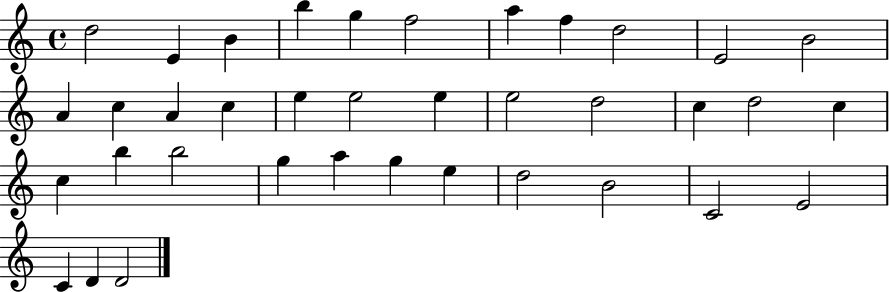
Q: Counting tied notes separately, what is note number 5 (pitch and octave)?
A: G5